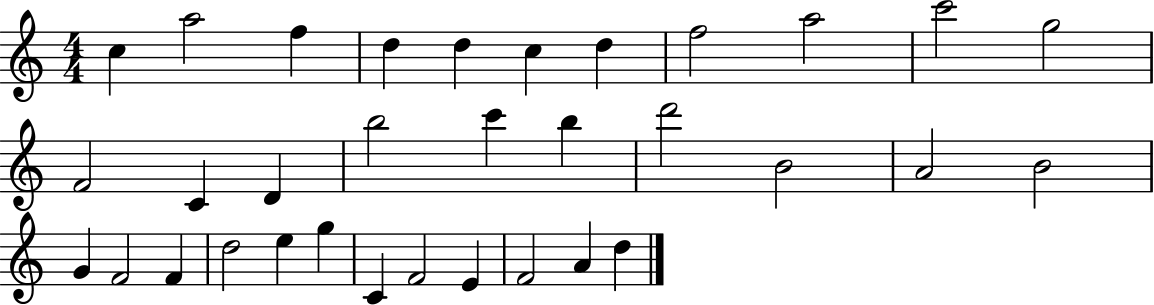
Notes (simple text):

C5/q A5/h F5/q D5/q D5/q C5/q D5/q F5/h A5/h C6/h G5/h F4/h C4/q D4/q B5/h C6/q B5/q D6/h B4/h A4/h B4/h G4/q F4/h F4/q D5/h E5/q G5/q C4/q F4/h E4/q F4/h A4/q D5/q